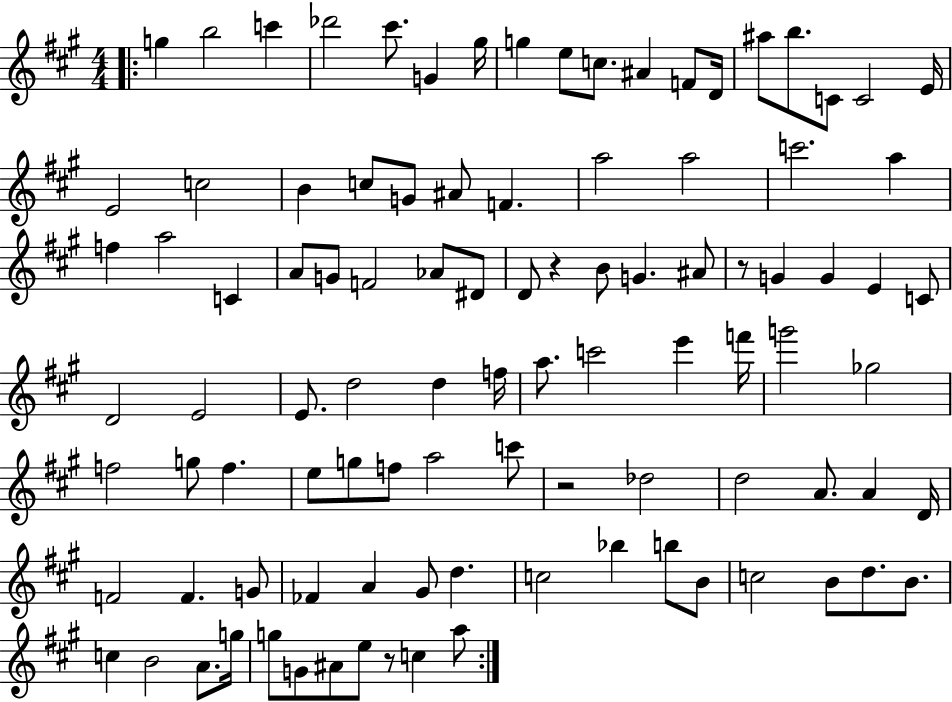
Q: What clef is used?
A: treble